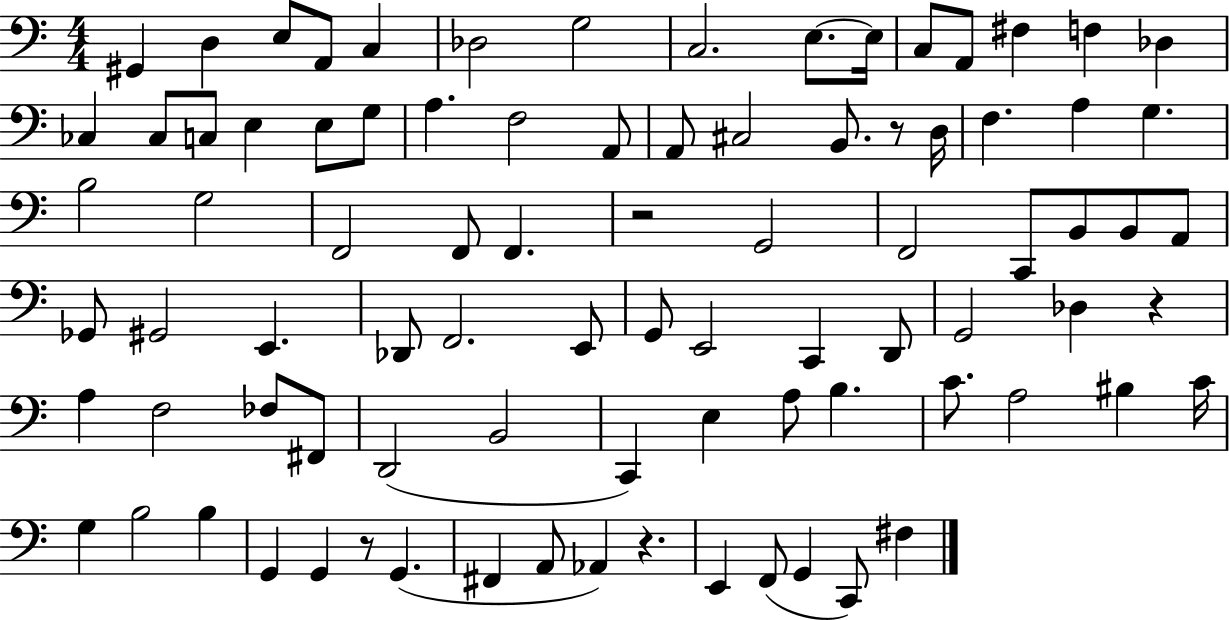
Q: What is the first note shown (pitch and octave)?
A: G#2